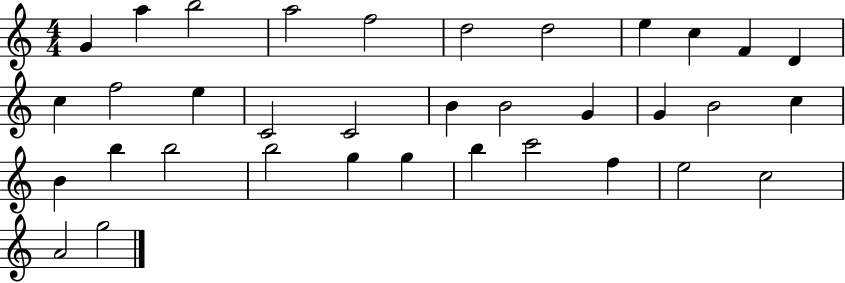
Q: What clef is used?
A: treble